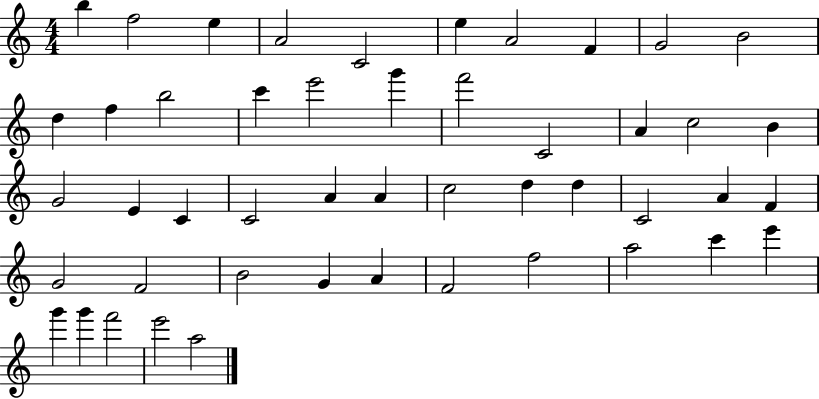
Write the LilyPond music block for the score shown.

{
  \clef treble
  \numericTimeSignature
  \time 4/4
  \key c \major
  b''4 f''2 e''4 | a'2 c'2 | e''4 a'2 f'4 | g'2 b'2 | \break d''4 f''4 b''2 | c'''4 e'''2 g'''4 | f'''2 c'2 | a'4 c''2 b'4 | \break g'2 e'4 c'4 | c'2 a'4 a'4 | c''2 d''4 d''4 | c'2 a'4 f'4 | \break g'2 f'2 | b'2 g'4 a'4 | f'2 f''2 | a''2 c'''4 e'''4 | \break g'''4 g'''4 f'''2 | e'''2 a''2 | \bar "|."
}